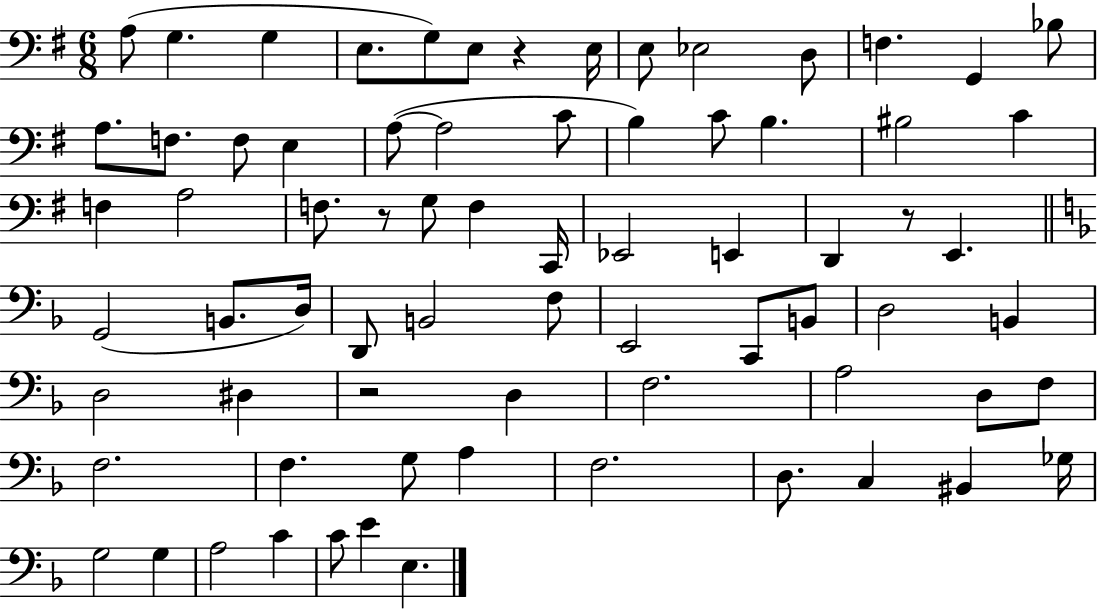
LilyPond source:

{
  \clef bass
  \numericTimeSignature
  \time 6/8
  \key g \major
  a8( g4. g4 | e8. g8) e8 r4 e16 | e8 ees2 d8 | f4. g,4 bes8 | \break a8. f8. f8 e4 | a8~( a2 c'8 | b4) c'8 b4. | bis2 c'4 | \break f4 a2 | f8. r8 g8 f4 c,16 | ees,2 e,4 | d,4 r8 e,4. | \break \bar "||" \break \key f \major g,2( b,8. d16) | d,8 b,2 f8 | e,2 c,8 b,8 | d2 b,4 | \break d2 dis4 | r2 d4 | f2. | a2 d8 f8 | \break f2. | f4. g8 a4 | f2. | d8. c4 bis,4 ges16 | \break g2 g4 | a2 c'4 | c'8 e'4 e4. | \bar "|."
}